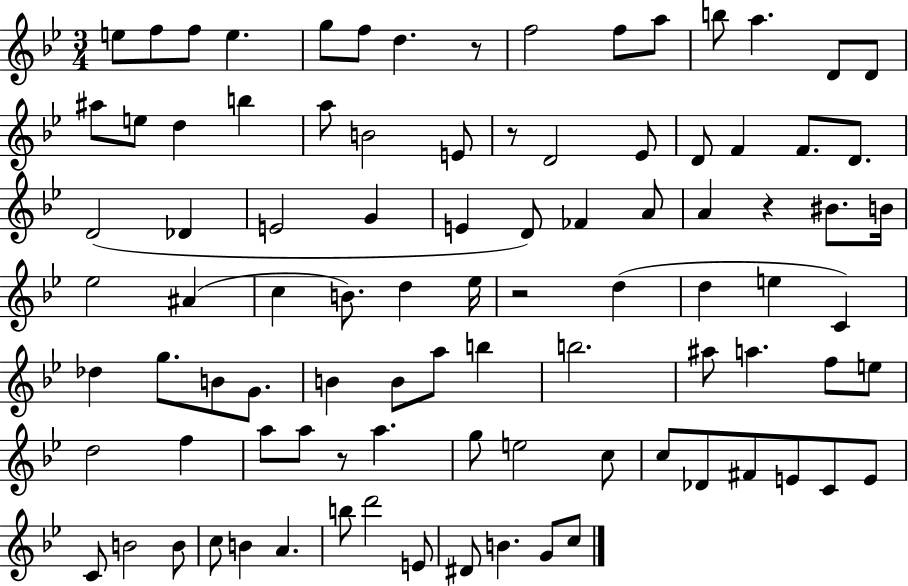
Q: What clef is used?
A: treble